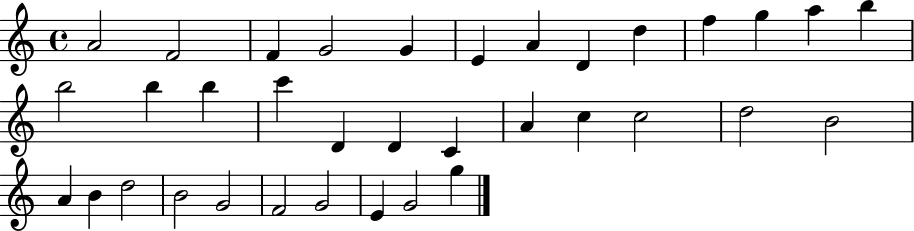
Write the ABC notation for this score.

X:1
T:
M:C
L:1/8
K:C
A4 F4 | F2 G4 G2 | E2 A2 D2 d2 | f2 g2 a2 b2 |
b4 b2 b2 | c'2 D2 D2 C2 | A2 c2 c4 | d4 B4 |
A2 B2 d4 | B4 G4 | F4 G4 | E2 G4 g2 |]